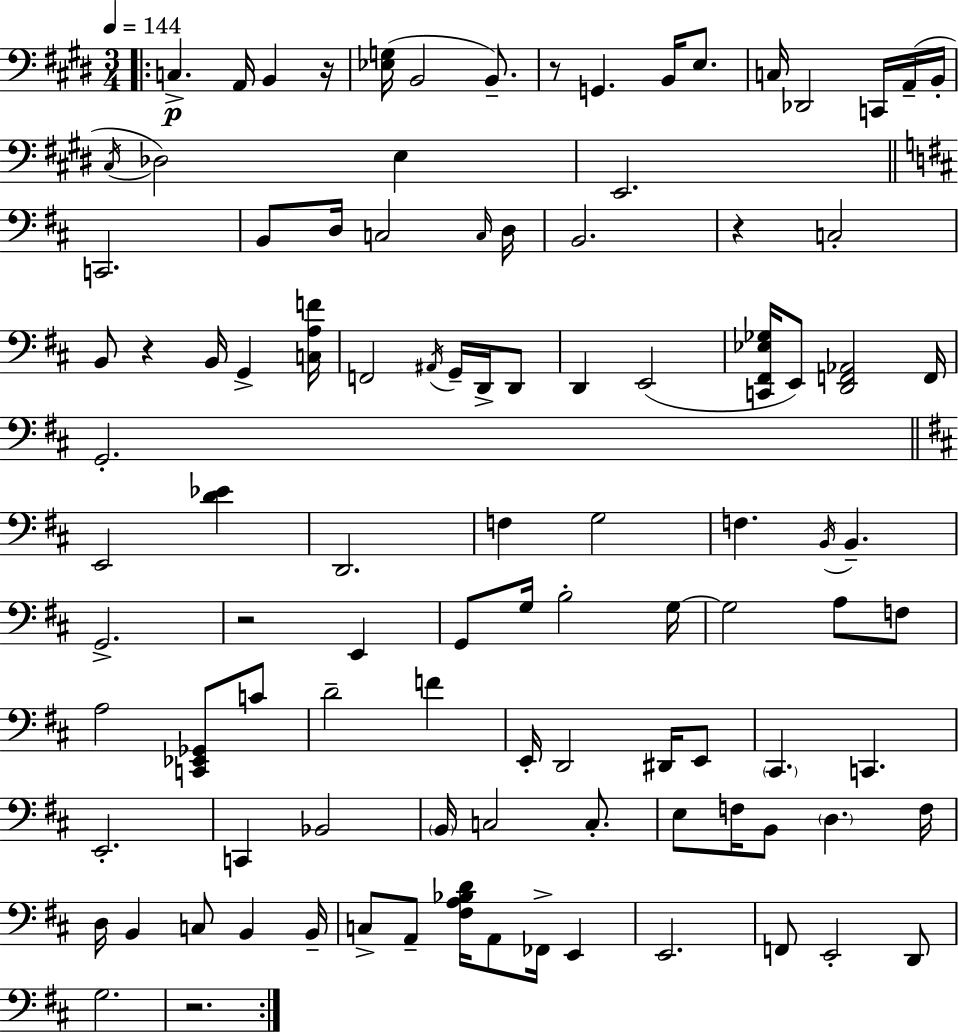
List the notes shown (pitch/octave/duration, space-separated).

C3/q. A2/s B2/q R/s [Eb3,G3]/s B2/h B2/e. R/e G2/q. B2/s E3/e. C3/s Db2/h C2/s A2/s B2/s {C#3/s} Db3/h E3/q E2/h. C2/h. B2/e D3/s C3/h {C3/s} D3/s B2/h. R/q C3/h B2/e R/q B2/s G2/q [C3,A3,F4]/s F2/h {A#2/s} G2/s D2/s D2/e D2/q E2/h [C2,F#2,Eb3,Gb3]/s E2/e [D2,F2,Ab2]/h F2/s G2/h. E2/h [D4,Eb4]/q D2/h. F3/q G3/h F3/q. {B2/s} B2/q. G2/h. R/h E2/q G2/e G3/s B3/h G3/s G3/h A3/e F3/e A3/h [C2,Eb2,Gb2]/e C4/e D4/h F4/q E2/s D2/h D#2/s E2/e C#2/q. C2/q. E2/h. C2/q Bb2/h B2/s C3/h C3/e. E3/e F3/s B2/e D3/q. F3/s D3/s B2/q C3/e B2/q B2/s C3/e A2/e [F#3,A3,Bb3,D4]/s A2/e Fb2/s E2/q E2/h. F2/e E2/h D2/e G3/h. R/h.